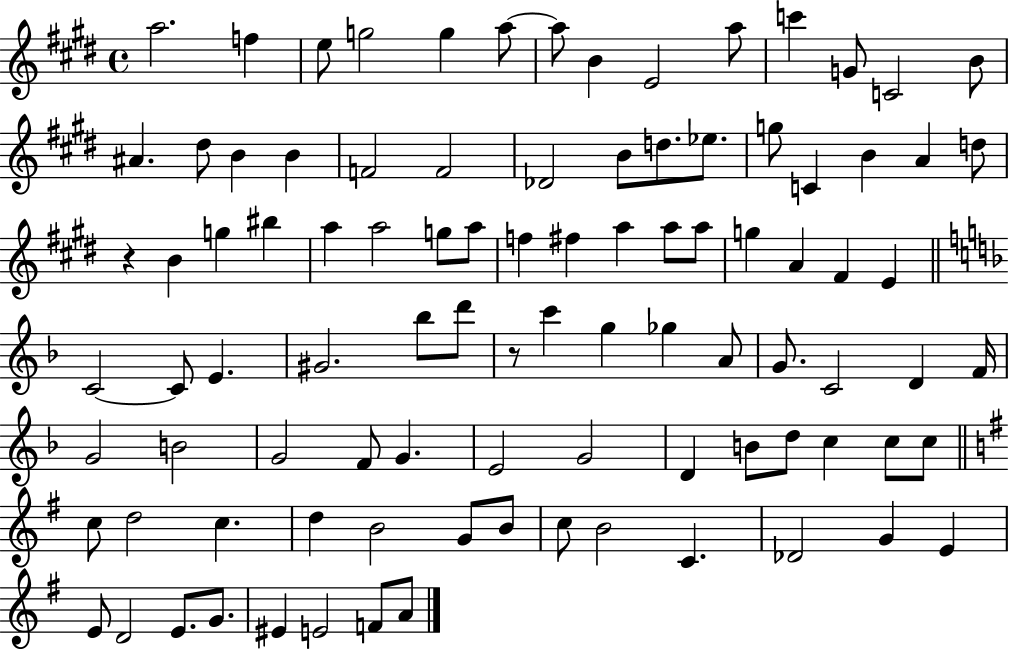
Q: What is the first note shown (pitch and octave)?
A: A5